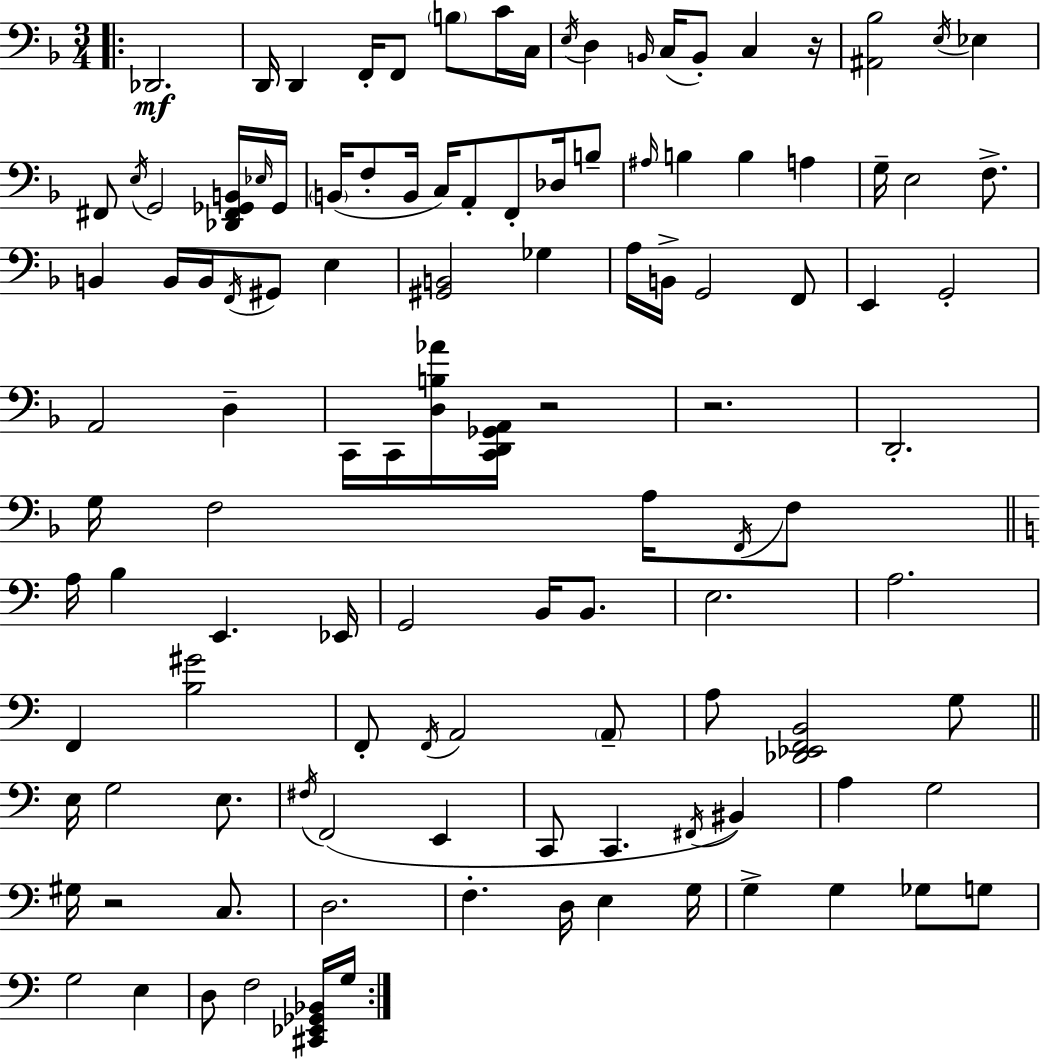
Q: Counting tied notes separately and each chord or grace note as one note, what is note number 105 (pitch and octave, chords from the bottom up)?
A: G3